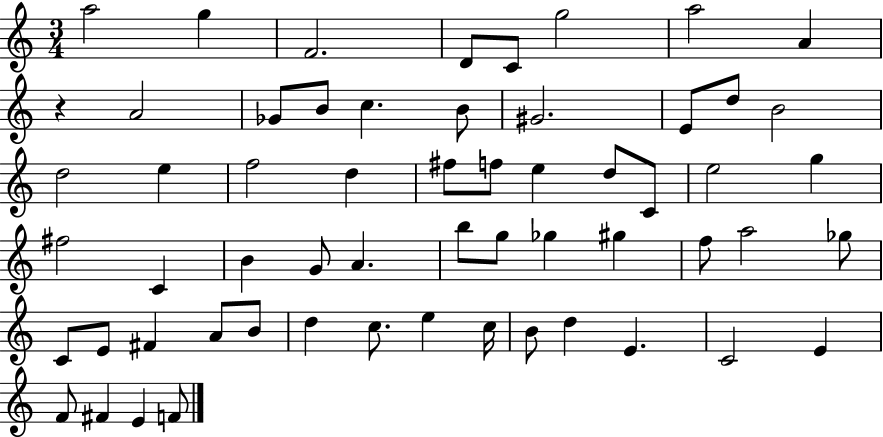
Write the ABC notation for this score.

X:1
T:
M:3/4
L:1/8
K:C
a4 g2 | F6 | D C g4 | a4 A2 |
z2 A4 | _G B c3 B | ^G6 | E d B4 |
d4 e2 | f4 d2 | ^f =f e2 d C | e4 g2 |
^f4 C2 | B2 G A3 | b g _g2 ^g2 | f a4 _g |
C E ^F2 A B | d2 c3/2 e2 c/2 | B d2 E3 | C4 E2 |
F ^F2 E2 =F |]